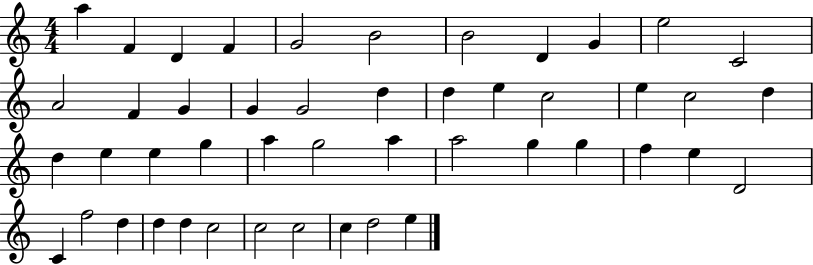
{
  \clef treble
  \numericTimeSignature
  \time 4/4
  \key c \major
  a''4 f'4 d'4 f'4 | g'2 b'2 | b'2 d'4 g'4 | e''2 c'2 | \break a'2 f'4 g'4 | g'4 g'2 d''4 | d''4 e''4 c''2 | e''4 c''2 d''4 | \break d''4 e''4 e''4 g''4 | a''4 g''2 a''4 | a''2 g''4 g''4 | f''4 e''4 d'2 | \break c'4 f''2 d''4 | d''4 d''4 c''2 | c''2 c''2 | c''4 d''2 e''4 | \break \bar "|."
}